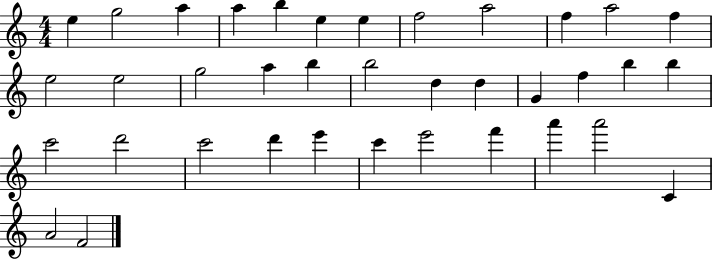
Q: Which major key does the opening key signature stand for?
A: C major